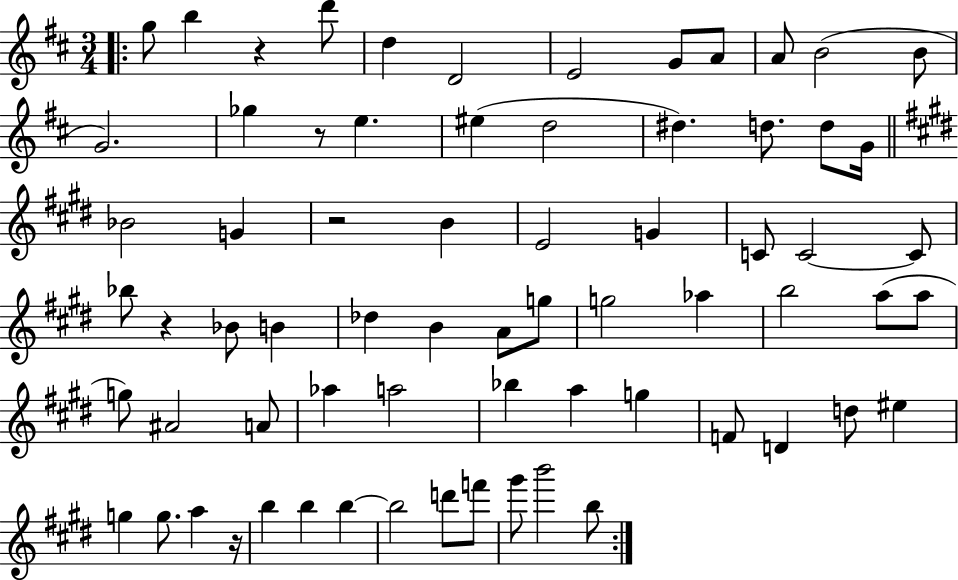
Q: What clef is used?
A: treble